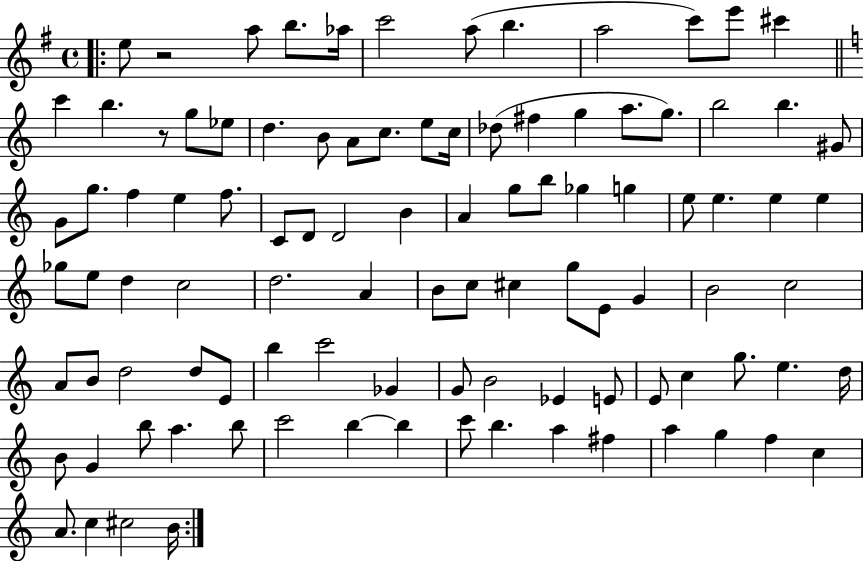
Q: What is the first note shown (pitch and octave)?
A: E5